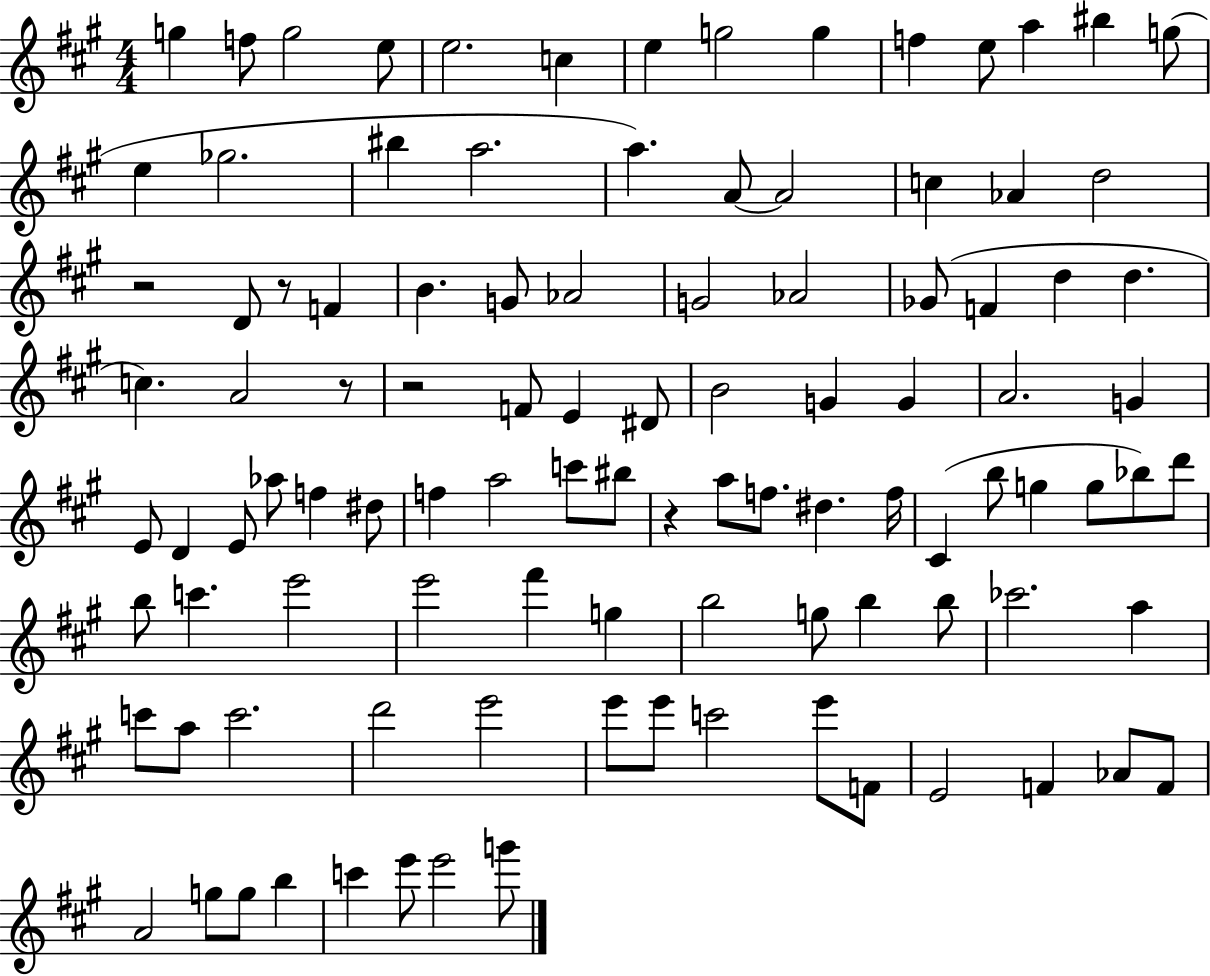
{
  \clef treble
  \numericTimeSignature
  \time 4/4
  \key a \major
  g''4 f''8 g''2 e''8 | e''2. c''4 | e''4 g''2 g''4 | f''4 e''8 a''4 bis''4 g''8( | \break e''4 ges''2. | bis''4 a''2. | a''4.) a'8~ a'2 | c''4 aes'4 d''2 | \break r2 d'8 r8 f'4 | b'4. g'8 aes'2 | g'2 aes'2 | ges'8( f'4 d''4 d''4. | \break c''4.) a'2 r8 | r2 f'8 e'4 dis'8 | b'2 g'4 g'4 | a'2. g'4 | \break e'8 d'4 e'8 aes''8 f''4 dis''8 | f''4 a''2 c'''8 bis''8 | r4 a''8 f''8. dis''4. f''16 | cis'4( b''8 g''4 g''8 bes''8) d'''8 | \break b''8 c'''4. e'''2 | e'''2 fis'''4 g''4 | b''2 g''8 b''4 b''8 | ces'''2. a''4 | \break c'''8 a''8 c'''2. | d'''2 e'''2 | e'''8 e'''8 c'''2 e'''8 f'8 | e'2 f'4 aes'8 f'8 | \break a'2 g''8 g''8 b''4 | c'''4 e'''8 e'''2 g'''8 | \bar "|."
}